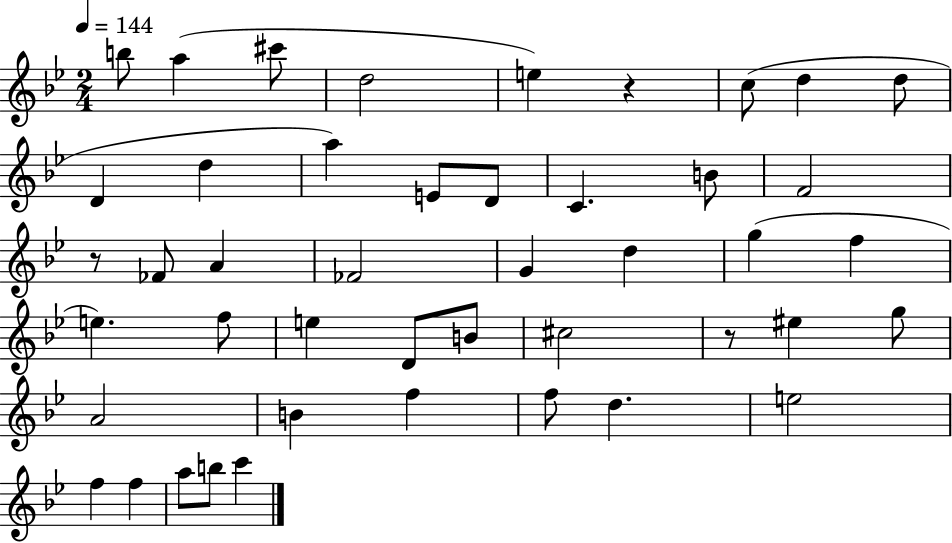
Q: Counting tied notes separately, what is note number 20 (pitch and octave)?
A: G4